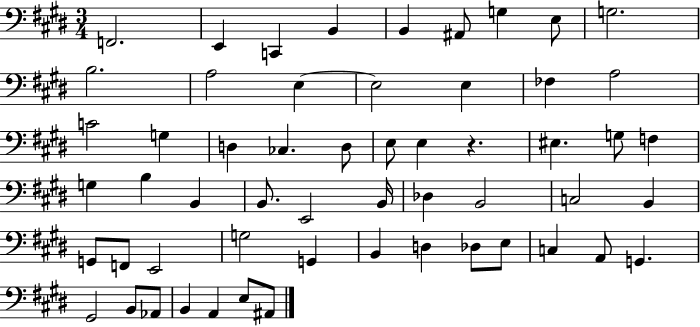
F2/h. E2/q C2/q B2/q B2/q A#2/e G3/q E3/e G3/h. B3/h. A3/h E3/q E3/h E3/q Fb3/q A3/h C4/h G3/q D3/q Cb3/q. D3/e E3/e E3/q R/q. E#3/q. G3/e F3/q G3/q B3/q B2/q B2/e. E2/h B2/s Db3/q B2/h C3/h B2/q G2/e F2/e E2/h G3/h G2/q B2/q D3/q Db3/e E3/e C3/q A2/e G2/q. G#2/h B2/e Ab2/e B2/q A2/q E3/e A#2/e